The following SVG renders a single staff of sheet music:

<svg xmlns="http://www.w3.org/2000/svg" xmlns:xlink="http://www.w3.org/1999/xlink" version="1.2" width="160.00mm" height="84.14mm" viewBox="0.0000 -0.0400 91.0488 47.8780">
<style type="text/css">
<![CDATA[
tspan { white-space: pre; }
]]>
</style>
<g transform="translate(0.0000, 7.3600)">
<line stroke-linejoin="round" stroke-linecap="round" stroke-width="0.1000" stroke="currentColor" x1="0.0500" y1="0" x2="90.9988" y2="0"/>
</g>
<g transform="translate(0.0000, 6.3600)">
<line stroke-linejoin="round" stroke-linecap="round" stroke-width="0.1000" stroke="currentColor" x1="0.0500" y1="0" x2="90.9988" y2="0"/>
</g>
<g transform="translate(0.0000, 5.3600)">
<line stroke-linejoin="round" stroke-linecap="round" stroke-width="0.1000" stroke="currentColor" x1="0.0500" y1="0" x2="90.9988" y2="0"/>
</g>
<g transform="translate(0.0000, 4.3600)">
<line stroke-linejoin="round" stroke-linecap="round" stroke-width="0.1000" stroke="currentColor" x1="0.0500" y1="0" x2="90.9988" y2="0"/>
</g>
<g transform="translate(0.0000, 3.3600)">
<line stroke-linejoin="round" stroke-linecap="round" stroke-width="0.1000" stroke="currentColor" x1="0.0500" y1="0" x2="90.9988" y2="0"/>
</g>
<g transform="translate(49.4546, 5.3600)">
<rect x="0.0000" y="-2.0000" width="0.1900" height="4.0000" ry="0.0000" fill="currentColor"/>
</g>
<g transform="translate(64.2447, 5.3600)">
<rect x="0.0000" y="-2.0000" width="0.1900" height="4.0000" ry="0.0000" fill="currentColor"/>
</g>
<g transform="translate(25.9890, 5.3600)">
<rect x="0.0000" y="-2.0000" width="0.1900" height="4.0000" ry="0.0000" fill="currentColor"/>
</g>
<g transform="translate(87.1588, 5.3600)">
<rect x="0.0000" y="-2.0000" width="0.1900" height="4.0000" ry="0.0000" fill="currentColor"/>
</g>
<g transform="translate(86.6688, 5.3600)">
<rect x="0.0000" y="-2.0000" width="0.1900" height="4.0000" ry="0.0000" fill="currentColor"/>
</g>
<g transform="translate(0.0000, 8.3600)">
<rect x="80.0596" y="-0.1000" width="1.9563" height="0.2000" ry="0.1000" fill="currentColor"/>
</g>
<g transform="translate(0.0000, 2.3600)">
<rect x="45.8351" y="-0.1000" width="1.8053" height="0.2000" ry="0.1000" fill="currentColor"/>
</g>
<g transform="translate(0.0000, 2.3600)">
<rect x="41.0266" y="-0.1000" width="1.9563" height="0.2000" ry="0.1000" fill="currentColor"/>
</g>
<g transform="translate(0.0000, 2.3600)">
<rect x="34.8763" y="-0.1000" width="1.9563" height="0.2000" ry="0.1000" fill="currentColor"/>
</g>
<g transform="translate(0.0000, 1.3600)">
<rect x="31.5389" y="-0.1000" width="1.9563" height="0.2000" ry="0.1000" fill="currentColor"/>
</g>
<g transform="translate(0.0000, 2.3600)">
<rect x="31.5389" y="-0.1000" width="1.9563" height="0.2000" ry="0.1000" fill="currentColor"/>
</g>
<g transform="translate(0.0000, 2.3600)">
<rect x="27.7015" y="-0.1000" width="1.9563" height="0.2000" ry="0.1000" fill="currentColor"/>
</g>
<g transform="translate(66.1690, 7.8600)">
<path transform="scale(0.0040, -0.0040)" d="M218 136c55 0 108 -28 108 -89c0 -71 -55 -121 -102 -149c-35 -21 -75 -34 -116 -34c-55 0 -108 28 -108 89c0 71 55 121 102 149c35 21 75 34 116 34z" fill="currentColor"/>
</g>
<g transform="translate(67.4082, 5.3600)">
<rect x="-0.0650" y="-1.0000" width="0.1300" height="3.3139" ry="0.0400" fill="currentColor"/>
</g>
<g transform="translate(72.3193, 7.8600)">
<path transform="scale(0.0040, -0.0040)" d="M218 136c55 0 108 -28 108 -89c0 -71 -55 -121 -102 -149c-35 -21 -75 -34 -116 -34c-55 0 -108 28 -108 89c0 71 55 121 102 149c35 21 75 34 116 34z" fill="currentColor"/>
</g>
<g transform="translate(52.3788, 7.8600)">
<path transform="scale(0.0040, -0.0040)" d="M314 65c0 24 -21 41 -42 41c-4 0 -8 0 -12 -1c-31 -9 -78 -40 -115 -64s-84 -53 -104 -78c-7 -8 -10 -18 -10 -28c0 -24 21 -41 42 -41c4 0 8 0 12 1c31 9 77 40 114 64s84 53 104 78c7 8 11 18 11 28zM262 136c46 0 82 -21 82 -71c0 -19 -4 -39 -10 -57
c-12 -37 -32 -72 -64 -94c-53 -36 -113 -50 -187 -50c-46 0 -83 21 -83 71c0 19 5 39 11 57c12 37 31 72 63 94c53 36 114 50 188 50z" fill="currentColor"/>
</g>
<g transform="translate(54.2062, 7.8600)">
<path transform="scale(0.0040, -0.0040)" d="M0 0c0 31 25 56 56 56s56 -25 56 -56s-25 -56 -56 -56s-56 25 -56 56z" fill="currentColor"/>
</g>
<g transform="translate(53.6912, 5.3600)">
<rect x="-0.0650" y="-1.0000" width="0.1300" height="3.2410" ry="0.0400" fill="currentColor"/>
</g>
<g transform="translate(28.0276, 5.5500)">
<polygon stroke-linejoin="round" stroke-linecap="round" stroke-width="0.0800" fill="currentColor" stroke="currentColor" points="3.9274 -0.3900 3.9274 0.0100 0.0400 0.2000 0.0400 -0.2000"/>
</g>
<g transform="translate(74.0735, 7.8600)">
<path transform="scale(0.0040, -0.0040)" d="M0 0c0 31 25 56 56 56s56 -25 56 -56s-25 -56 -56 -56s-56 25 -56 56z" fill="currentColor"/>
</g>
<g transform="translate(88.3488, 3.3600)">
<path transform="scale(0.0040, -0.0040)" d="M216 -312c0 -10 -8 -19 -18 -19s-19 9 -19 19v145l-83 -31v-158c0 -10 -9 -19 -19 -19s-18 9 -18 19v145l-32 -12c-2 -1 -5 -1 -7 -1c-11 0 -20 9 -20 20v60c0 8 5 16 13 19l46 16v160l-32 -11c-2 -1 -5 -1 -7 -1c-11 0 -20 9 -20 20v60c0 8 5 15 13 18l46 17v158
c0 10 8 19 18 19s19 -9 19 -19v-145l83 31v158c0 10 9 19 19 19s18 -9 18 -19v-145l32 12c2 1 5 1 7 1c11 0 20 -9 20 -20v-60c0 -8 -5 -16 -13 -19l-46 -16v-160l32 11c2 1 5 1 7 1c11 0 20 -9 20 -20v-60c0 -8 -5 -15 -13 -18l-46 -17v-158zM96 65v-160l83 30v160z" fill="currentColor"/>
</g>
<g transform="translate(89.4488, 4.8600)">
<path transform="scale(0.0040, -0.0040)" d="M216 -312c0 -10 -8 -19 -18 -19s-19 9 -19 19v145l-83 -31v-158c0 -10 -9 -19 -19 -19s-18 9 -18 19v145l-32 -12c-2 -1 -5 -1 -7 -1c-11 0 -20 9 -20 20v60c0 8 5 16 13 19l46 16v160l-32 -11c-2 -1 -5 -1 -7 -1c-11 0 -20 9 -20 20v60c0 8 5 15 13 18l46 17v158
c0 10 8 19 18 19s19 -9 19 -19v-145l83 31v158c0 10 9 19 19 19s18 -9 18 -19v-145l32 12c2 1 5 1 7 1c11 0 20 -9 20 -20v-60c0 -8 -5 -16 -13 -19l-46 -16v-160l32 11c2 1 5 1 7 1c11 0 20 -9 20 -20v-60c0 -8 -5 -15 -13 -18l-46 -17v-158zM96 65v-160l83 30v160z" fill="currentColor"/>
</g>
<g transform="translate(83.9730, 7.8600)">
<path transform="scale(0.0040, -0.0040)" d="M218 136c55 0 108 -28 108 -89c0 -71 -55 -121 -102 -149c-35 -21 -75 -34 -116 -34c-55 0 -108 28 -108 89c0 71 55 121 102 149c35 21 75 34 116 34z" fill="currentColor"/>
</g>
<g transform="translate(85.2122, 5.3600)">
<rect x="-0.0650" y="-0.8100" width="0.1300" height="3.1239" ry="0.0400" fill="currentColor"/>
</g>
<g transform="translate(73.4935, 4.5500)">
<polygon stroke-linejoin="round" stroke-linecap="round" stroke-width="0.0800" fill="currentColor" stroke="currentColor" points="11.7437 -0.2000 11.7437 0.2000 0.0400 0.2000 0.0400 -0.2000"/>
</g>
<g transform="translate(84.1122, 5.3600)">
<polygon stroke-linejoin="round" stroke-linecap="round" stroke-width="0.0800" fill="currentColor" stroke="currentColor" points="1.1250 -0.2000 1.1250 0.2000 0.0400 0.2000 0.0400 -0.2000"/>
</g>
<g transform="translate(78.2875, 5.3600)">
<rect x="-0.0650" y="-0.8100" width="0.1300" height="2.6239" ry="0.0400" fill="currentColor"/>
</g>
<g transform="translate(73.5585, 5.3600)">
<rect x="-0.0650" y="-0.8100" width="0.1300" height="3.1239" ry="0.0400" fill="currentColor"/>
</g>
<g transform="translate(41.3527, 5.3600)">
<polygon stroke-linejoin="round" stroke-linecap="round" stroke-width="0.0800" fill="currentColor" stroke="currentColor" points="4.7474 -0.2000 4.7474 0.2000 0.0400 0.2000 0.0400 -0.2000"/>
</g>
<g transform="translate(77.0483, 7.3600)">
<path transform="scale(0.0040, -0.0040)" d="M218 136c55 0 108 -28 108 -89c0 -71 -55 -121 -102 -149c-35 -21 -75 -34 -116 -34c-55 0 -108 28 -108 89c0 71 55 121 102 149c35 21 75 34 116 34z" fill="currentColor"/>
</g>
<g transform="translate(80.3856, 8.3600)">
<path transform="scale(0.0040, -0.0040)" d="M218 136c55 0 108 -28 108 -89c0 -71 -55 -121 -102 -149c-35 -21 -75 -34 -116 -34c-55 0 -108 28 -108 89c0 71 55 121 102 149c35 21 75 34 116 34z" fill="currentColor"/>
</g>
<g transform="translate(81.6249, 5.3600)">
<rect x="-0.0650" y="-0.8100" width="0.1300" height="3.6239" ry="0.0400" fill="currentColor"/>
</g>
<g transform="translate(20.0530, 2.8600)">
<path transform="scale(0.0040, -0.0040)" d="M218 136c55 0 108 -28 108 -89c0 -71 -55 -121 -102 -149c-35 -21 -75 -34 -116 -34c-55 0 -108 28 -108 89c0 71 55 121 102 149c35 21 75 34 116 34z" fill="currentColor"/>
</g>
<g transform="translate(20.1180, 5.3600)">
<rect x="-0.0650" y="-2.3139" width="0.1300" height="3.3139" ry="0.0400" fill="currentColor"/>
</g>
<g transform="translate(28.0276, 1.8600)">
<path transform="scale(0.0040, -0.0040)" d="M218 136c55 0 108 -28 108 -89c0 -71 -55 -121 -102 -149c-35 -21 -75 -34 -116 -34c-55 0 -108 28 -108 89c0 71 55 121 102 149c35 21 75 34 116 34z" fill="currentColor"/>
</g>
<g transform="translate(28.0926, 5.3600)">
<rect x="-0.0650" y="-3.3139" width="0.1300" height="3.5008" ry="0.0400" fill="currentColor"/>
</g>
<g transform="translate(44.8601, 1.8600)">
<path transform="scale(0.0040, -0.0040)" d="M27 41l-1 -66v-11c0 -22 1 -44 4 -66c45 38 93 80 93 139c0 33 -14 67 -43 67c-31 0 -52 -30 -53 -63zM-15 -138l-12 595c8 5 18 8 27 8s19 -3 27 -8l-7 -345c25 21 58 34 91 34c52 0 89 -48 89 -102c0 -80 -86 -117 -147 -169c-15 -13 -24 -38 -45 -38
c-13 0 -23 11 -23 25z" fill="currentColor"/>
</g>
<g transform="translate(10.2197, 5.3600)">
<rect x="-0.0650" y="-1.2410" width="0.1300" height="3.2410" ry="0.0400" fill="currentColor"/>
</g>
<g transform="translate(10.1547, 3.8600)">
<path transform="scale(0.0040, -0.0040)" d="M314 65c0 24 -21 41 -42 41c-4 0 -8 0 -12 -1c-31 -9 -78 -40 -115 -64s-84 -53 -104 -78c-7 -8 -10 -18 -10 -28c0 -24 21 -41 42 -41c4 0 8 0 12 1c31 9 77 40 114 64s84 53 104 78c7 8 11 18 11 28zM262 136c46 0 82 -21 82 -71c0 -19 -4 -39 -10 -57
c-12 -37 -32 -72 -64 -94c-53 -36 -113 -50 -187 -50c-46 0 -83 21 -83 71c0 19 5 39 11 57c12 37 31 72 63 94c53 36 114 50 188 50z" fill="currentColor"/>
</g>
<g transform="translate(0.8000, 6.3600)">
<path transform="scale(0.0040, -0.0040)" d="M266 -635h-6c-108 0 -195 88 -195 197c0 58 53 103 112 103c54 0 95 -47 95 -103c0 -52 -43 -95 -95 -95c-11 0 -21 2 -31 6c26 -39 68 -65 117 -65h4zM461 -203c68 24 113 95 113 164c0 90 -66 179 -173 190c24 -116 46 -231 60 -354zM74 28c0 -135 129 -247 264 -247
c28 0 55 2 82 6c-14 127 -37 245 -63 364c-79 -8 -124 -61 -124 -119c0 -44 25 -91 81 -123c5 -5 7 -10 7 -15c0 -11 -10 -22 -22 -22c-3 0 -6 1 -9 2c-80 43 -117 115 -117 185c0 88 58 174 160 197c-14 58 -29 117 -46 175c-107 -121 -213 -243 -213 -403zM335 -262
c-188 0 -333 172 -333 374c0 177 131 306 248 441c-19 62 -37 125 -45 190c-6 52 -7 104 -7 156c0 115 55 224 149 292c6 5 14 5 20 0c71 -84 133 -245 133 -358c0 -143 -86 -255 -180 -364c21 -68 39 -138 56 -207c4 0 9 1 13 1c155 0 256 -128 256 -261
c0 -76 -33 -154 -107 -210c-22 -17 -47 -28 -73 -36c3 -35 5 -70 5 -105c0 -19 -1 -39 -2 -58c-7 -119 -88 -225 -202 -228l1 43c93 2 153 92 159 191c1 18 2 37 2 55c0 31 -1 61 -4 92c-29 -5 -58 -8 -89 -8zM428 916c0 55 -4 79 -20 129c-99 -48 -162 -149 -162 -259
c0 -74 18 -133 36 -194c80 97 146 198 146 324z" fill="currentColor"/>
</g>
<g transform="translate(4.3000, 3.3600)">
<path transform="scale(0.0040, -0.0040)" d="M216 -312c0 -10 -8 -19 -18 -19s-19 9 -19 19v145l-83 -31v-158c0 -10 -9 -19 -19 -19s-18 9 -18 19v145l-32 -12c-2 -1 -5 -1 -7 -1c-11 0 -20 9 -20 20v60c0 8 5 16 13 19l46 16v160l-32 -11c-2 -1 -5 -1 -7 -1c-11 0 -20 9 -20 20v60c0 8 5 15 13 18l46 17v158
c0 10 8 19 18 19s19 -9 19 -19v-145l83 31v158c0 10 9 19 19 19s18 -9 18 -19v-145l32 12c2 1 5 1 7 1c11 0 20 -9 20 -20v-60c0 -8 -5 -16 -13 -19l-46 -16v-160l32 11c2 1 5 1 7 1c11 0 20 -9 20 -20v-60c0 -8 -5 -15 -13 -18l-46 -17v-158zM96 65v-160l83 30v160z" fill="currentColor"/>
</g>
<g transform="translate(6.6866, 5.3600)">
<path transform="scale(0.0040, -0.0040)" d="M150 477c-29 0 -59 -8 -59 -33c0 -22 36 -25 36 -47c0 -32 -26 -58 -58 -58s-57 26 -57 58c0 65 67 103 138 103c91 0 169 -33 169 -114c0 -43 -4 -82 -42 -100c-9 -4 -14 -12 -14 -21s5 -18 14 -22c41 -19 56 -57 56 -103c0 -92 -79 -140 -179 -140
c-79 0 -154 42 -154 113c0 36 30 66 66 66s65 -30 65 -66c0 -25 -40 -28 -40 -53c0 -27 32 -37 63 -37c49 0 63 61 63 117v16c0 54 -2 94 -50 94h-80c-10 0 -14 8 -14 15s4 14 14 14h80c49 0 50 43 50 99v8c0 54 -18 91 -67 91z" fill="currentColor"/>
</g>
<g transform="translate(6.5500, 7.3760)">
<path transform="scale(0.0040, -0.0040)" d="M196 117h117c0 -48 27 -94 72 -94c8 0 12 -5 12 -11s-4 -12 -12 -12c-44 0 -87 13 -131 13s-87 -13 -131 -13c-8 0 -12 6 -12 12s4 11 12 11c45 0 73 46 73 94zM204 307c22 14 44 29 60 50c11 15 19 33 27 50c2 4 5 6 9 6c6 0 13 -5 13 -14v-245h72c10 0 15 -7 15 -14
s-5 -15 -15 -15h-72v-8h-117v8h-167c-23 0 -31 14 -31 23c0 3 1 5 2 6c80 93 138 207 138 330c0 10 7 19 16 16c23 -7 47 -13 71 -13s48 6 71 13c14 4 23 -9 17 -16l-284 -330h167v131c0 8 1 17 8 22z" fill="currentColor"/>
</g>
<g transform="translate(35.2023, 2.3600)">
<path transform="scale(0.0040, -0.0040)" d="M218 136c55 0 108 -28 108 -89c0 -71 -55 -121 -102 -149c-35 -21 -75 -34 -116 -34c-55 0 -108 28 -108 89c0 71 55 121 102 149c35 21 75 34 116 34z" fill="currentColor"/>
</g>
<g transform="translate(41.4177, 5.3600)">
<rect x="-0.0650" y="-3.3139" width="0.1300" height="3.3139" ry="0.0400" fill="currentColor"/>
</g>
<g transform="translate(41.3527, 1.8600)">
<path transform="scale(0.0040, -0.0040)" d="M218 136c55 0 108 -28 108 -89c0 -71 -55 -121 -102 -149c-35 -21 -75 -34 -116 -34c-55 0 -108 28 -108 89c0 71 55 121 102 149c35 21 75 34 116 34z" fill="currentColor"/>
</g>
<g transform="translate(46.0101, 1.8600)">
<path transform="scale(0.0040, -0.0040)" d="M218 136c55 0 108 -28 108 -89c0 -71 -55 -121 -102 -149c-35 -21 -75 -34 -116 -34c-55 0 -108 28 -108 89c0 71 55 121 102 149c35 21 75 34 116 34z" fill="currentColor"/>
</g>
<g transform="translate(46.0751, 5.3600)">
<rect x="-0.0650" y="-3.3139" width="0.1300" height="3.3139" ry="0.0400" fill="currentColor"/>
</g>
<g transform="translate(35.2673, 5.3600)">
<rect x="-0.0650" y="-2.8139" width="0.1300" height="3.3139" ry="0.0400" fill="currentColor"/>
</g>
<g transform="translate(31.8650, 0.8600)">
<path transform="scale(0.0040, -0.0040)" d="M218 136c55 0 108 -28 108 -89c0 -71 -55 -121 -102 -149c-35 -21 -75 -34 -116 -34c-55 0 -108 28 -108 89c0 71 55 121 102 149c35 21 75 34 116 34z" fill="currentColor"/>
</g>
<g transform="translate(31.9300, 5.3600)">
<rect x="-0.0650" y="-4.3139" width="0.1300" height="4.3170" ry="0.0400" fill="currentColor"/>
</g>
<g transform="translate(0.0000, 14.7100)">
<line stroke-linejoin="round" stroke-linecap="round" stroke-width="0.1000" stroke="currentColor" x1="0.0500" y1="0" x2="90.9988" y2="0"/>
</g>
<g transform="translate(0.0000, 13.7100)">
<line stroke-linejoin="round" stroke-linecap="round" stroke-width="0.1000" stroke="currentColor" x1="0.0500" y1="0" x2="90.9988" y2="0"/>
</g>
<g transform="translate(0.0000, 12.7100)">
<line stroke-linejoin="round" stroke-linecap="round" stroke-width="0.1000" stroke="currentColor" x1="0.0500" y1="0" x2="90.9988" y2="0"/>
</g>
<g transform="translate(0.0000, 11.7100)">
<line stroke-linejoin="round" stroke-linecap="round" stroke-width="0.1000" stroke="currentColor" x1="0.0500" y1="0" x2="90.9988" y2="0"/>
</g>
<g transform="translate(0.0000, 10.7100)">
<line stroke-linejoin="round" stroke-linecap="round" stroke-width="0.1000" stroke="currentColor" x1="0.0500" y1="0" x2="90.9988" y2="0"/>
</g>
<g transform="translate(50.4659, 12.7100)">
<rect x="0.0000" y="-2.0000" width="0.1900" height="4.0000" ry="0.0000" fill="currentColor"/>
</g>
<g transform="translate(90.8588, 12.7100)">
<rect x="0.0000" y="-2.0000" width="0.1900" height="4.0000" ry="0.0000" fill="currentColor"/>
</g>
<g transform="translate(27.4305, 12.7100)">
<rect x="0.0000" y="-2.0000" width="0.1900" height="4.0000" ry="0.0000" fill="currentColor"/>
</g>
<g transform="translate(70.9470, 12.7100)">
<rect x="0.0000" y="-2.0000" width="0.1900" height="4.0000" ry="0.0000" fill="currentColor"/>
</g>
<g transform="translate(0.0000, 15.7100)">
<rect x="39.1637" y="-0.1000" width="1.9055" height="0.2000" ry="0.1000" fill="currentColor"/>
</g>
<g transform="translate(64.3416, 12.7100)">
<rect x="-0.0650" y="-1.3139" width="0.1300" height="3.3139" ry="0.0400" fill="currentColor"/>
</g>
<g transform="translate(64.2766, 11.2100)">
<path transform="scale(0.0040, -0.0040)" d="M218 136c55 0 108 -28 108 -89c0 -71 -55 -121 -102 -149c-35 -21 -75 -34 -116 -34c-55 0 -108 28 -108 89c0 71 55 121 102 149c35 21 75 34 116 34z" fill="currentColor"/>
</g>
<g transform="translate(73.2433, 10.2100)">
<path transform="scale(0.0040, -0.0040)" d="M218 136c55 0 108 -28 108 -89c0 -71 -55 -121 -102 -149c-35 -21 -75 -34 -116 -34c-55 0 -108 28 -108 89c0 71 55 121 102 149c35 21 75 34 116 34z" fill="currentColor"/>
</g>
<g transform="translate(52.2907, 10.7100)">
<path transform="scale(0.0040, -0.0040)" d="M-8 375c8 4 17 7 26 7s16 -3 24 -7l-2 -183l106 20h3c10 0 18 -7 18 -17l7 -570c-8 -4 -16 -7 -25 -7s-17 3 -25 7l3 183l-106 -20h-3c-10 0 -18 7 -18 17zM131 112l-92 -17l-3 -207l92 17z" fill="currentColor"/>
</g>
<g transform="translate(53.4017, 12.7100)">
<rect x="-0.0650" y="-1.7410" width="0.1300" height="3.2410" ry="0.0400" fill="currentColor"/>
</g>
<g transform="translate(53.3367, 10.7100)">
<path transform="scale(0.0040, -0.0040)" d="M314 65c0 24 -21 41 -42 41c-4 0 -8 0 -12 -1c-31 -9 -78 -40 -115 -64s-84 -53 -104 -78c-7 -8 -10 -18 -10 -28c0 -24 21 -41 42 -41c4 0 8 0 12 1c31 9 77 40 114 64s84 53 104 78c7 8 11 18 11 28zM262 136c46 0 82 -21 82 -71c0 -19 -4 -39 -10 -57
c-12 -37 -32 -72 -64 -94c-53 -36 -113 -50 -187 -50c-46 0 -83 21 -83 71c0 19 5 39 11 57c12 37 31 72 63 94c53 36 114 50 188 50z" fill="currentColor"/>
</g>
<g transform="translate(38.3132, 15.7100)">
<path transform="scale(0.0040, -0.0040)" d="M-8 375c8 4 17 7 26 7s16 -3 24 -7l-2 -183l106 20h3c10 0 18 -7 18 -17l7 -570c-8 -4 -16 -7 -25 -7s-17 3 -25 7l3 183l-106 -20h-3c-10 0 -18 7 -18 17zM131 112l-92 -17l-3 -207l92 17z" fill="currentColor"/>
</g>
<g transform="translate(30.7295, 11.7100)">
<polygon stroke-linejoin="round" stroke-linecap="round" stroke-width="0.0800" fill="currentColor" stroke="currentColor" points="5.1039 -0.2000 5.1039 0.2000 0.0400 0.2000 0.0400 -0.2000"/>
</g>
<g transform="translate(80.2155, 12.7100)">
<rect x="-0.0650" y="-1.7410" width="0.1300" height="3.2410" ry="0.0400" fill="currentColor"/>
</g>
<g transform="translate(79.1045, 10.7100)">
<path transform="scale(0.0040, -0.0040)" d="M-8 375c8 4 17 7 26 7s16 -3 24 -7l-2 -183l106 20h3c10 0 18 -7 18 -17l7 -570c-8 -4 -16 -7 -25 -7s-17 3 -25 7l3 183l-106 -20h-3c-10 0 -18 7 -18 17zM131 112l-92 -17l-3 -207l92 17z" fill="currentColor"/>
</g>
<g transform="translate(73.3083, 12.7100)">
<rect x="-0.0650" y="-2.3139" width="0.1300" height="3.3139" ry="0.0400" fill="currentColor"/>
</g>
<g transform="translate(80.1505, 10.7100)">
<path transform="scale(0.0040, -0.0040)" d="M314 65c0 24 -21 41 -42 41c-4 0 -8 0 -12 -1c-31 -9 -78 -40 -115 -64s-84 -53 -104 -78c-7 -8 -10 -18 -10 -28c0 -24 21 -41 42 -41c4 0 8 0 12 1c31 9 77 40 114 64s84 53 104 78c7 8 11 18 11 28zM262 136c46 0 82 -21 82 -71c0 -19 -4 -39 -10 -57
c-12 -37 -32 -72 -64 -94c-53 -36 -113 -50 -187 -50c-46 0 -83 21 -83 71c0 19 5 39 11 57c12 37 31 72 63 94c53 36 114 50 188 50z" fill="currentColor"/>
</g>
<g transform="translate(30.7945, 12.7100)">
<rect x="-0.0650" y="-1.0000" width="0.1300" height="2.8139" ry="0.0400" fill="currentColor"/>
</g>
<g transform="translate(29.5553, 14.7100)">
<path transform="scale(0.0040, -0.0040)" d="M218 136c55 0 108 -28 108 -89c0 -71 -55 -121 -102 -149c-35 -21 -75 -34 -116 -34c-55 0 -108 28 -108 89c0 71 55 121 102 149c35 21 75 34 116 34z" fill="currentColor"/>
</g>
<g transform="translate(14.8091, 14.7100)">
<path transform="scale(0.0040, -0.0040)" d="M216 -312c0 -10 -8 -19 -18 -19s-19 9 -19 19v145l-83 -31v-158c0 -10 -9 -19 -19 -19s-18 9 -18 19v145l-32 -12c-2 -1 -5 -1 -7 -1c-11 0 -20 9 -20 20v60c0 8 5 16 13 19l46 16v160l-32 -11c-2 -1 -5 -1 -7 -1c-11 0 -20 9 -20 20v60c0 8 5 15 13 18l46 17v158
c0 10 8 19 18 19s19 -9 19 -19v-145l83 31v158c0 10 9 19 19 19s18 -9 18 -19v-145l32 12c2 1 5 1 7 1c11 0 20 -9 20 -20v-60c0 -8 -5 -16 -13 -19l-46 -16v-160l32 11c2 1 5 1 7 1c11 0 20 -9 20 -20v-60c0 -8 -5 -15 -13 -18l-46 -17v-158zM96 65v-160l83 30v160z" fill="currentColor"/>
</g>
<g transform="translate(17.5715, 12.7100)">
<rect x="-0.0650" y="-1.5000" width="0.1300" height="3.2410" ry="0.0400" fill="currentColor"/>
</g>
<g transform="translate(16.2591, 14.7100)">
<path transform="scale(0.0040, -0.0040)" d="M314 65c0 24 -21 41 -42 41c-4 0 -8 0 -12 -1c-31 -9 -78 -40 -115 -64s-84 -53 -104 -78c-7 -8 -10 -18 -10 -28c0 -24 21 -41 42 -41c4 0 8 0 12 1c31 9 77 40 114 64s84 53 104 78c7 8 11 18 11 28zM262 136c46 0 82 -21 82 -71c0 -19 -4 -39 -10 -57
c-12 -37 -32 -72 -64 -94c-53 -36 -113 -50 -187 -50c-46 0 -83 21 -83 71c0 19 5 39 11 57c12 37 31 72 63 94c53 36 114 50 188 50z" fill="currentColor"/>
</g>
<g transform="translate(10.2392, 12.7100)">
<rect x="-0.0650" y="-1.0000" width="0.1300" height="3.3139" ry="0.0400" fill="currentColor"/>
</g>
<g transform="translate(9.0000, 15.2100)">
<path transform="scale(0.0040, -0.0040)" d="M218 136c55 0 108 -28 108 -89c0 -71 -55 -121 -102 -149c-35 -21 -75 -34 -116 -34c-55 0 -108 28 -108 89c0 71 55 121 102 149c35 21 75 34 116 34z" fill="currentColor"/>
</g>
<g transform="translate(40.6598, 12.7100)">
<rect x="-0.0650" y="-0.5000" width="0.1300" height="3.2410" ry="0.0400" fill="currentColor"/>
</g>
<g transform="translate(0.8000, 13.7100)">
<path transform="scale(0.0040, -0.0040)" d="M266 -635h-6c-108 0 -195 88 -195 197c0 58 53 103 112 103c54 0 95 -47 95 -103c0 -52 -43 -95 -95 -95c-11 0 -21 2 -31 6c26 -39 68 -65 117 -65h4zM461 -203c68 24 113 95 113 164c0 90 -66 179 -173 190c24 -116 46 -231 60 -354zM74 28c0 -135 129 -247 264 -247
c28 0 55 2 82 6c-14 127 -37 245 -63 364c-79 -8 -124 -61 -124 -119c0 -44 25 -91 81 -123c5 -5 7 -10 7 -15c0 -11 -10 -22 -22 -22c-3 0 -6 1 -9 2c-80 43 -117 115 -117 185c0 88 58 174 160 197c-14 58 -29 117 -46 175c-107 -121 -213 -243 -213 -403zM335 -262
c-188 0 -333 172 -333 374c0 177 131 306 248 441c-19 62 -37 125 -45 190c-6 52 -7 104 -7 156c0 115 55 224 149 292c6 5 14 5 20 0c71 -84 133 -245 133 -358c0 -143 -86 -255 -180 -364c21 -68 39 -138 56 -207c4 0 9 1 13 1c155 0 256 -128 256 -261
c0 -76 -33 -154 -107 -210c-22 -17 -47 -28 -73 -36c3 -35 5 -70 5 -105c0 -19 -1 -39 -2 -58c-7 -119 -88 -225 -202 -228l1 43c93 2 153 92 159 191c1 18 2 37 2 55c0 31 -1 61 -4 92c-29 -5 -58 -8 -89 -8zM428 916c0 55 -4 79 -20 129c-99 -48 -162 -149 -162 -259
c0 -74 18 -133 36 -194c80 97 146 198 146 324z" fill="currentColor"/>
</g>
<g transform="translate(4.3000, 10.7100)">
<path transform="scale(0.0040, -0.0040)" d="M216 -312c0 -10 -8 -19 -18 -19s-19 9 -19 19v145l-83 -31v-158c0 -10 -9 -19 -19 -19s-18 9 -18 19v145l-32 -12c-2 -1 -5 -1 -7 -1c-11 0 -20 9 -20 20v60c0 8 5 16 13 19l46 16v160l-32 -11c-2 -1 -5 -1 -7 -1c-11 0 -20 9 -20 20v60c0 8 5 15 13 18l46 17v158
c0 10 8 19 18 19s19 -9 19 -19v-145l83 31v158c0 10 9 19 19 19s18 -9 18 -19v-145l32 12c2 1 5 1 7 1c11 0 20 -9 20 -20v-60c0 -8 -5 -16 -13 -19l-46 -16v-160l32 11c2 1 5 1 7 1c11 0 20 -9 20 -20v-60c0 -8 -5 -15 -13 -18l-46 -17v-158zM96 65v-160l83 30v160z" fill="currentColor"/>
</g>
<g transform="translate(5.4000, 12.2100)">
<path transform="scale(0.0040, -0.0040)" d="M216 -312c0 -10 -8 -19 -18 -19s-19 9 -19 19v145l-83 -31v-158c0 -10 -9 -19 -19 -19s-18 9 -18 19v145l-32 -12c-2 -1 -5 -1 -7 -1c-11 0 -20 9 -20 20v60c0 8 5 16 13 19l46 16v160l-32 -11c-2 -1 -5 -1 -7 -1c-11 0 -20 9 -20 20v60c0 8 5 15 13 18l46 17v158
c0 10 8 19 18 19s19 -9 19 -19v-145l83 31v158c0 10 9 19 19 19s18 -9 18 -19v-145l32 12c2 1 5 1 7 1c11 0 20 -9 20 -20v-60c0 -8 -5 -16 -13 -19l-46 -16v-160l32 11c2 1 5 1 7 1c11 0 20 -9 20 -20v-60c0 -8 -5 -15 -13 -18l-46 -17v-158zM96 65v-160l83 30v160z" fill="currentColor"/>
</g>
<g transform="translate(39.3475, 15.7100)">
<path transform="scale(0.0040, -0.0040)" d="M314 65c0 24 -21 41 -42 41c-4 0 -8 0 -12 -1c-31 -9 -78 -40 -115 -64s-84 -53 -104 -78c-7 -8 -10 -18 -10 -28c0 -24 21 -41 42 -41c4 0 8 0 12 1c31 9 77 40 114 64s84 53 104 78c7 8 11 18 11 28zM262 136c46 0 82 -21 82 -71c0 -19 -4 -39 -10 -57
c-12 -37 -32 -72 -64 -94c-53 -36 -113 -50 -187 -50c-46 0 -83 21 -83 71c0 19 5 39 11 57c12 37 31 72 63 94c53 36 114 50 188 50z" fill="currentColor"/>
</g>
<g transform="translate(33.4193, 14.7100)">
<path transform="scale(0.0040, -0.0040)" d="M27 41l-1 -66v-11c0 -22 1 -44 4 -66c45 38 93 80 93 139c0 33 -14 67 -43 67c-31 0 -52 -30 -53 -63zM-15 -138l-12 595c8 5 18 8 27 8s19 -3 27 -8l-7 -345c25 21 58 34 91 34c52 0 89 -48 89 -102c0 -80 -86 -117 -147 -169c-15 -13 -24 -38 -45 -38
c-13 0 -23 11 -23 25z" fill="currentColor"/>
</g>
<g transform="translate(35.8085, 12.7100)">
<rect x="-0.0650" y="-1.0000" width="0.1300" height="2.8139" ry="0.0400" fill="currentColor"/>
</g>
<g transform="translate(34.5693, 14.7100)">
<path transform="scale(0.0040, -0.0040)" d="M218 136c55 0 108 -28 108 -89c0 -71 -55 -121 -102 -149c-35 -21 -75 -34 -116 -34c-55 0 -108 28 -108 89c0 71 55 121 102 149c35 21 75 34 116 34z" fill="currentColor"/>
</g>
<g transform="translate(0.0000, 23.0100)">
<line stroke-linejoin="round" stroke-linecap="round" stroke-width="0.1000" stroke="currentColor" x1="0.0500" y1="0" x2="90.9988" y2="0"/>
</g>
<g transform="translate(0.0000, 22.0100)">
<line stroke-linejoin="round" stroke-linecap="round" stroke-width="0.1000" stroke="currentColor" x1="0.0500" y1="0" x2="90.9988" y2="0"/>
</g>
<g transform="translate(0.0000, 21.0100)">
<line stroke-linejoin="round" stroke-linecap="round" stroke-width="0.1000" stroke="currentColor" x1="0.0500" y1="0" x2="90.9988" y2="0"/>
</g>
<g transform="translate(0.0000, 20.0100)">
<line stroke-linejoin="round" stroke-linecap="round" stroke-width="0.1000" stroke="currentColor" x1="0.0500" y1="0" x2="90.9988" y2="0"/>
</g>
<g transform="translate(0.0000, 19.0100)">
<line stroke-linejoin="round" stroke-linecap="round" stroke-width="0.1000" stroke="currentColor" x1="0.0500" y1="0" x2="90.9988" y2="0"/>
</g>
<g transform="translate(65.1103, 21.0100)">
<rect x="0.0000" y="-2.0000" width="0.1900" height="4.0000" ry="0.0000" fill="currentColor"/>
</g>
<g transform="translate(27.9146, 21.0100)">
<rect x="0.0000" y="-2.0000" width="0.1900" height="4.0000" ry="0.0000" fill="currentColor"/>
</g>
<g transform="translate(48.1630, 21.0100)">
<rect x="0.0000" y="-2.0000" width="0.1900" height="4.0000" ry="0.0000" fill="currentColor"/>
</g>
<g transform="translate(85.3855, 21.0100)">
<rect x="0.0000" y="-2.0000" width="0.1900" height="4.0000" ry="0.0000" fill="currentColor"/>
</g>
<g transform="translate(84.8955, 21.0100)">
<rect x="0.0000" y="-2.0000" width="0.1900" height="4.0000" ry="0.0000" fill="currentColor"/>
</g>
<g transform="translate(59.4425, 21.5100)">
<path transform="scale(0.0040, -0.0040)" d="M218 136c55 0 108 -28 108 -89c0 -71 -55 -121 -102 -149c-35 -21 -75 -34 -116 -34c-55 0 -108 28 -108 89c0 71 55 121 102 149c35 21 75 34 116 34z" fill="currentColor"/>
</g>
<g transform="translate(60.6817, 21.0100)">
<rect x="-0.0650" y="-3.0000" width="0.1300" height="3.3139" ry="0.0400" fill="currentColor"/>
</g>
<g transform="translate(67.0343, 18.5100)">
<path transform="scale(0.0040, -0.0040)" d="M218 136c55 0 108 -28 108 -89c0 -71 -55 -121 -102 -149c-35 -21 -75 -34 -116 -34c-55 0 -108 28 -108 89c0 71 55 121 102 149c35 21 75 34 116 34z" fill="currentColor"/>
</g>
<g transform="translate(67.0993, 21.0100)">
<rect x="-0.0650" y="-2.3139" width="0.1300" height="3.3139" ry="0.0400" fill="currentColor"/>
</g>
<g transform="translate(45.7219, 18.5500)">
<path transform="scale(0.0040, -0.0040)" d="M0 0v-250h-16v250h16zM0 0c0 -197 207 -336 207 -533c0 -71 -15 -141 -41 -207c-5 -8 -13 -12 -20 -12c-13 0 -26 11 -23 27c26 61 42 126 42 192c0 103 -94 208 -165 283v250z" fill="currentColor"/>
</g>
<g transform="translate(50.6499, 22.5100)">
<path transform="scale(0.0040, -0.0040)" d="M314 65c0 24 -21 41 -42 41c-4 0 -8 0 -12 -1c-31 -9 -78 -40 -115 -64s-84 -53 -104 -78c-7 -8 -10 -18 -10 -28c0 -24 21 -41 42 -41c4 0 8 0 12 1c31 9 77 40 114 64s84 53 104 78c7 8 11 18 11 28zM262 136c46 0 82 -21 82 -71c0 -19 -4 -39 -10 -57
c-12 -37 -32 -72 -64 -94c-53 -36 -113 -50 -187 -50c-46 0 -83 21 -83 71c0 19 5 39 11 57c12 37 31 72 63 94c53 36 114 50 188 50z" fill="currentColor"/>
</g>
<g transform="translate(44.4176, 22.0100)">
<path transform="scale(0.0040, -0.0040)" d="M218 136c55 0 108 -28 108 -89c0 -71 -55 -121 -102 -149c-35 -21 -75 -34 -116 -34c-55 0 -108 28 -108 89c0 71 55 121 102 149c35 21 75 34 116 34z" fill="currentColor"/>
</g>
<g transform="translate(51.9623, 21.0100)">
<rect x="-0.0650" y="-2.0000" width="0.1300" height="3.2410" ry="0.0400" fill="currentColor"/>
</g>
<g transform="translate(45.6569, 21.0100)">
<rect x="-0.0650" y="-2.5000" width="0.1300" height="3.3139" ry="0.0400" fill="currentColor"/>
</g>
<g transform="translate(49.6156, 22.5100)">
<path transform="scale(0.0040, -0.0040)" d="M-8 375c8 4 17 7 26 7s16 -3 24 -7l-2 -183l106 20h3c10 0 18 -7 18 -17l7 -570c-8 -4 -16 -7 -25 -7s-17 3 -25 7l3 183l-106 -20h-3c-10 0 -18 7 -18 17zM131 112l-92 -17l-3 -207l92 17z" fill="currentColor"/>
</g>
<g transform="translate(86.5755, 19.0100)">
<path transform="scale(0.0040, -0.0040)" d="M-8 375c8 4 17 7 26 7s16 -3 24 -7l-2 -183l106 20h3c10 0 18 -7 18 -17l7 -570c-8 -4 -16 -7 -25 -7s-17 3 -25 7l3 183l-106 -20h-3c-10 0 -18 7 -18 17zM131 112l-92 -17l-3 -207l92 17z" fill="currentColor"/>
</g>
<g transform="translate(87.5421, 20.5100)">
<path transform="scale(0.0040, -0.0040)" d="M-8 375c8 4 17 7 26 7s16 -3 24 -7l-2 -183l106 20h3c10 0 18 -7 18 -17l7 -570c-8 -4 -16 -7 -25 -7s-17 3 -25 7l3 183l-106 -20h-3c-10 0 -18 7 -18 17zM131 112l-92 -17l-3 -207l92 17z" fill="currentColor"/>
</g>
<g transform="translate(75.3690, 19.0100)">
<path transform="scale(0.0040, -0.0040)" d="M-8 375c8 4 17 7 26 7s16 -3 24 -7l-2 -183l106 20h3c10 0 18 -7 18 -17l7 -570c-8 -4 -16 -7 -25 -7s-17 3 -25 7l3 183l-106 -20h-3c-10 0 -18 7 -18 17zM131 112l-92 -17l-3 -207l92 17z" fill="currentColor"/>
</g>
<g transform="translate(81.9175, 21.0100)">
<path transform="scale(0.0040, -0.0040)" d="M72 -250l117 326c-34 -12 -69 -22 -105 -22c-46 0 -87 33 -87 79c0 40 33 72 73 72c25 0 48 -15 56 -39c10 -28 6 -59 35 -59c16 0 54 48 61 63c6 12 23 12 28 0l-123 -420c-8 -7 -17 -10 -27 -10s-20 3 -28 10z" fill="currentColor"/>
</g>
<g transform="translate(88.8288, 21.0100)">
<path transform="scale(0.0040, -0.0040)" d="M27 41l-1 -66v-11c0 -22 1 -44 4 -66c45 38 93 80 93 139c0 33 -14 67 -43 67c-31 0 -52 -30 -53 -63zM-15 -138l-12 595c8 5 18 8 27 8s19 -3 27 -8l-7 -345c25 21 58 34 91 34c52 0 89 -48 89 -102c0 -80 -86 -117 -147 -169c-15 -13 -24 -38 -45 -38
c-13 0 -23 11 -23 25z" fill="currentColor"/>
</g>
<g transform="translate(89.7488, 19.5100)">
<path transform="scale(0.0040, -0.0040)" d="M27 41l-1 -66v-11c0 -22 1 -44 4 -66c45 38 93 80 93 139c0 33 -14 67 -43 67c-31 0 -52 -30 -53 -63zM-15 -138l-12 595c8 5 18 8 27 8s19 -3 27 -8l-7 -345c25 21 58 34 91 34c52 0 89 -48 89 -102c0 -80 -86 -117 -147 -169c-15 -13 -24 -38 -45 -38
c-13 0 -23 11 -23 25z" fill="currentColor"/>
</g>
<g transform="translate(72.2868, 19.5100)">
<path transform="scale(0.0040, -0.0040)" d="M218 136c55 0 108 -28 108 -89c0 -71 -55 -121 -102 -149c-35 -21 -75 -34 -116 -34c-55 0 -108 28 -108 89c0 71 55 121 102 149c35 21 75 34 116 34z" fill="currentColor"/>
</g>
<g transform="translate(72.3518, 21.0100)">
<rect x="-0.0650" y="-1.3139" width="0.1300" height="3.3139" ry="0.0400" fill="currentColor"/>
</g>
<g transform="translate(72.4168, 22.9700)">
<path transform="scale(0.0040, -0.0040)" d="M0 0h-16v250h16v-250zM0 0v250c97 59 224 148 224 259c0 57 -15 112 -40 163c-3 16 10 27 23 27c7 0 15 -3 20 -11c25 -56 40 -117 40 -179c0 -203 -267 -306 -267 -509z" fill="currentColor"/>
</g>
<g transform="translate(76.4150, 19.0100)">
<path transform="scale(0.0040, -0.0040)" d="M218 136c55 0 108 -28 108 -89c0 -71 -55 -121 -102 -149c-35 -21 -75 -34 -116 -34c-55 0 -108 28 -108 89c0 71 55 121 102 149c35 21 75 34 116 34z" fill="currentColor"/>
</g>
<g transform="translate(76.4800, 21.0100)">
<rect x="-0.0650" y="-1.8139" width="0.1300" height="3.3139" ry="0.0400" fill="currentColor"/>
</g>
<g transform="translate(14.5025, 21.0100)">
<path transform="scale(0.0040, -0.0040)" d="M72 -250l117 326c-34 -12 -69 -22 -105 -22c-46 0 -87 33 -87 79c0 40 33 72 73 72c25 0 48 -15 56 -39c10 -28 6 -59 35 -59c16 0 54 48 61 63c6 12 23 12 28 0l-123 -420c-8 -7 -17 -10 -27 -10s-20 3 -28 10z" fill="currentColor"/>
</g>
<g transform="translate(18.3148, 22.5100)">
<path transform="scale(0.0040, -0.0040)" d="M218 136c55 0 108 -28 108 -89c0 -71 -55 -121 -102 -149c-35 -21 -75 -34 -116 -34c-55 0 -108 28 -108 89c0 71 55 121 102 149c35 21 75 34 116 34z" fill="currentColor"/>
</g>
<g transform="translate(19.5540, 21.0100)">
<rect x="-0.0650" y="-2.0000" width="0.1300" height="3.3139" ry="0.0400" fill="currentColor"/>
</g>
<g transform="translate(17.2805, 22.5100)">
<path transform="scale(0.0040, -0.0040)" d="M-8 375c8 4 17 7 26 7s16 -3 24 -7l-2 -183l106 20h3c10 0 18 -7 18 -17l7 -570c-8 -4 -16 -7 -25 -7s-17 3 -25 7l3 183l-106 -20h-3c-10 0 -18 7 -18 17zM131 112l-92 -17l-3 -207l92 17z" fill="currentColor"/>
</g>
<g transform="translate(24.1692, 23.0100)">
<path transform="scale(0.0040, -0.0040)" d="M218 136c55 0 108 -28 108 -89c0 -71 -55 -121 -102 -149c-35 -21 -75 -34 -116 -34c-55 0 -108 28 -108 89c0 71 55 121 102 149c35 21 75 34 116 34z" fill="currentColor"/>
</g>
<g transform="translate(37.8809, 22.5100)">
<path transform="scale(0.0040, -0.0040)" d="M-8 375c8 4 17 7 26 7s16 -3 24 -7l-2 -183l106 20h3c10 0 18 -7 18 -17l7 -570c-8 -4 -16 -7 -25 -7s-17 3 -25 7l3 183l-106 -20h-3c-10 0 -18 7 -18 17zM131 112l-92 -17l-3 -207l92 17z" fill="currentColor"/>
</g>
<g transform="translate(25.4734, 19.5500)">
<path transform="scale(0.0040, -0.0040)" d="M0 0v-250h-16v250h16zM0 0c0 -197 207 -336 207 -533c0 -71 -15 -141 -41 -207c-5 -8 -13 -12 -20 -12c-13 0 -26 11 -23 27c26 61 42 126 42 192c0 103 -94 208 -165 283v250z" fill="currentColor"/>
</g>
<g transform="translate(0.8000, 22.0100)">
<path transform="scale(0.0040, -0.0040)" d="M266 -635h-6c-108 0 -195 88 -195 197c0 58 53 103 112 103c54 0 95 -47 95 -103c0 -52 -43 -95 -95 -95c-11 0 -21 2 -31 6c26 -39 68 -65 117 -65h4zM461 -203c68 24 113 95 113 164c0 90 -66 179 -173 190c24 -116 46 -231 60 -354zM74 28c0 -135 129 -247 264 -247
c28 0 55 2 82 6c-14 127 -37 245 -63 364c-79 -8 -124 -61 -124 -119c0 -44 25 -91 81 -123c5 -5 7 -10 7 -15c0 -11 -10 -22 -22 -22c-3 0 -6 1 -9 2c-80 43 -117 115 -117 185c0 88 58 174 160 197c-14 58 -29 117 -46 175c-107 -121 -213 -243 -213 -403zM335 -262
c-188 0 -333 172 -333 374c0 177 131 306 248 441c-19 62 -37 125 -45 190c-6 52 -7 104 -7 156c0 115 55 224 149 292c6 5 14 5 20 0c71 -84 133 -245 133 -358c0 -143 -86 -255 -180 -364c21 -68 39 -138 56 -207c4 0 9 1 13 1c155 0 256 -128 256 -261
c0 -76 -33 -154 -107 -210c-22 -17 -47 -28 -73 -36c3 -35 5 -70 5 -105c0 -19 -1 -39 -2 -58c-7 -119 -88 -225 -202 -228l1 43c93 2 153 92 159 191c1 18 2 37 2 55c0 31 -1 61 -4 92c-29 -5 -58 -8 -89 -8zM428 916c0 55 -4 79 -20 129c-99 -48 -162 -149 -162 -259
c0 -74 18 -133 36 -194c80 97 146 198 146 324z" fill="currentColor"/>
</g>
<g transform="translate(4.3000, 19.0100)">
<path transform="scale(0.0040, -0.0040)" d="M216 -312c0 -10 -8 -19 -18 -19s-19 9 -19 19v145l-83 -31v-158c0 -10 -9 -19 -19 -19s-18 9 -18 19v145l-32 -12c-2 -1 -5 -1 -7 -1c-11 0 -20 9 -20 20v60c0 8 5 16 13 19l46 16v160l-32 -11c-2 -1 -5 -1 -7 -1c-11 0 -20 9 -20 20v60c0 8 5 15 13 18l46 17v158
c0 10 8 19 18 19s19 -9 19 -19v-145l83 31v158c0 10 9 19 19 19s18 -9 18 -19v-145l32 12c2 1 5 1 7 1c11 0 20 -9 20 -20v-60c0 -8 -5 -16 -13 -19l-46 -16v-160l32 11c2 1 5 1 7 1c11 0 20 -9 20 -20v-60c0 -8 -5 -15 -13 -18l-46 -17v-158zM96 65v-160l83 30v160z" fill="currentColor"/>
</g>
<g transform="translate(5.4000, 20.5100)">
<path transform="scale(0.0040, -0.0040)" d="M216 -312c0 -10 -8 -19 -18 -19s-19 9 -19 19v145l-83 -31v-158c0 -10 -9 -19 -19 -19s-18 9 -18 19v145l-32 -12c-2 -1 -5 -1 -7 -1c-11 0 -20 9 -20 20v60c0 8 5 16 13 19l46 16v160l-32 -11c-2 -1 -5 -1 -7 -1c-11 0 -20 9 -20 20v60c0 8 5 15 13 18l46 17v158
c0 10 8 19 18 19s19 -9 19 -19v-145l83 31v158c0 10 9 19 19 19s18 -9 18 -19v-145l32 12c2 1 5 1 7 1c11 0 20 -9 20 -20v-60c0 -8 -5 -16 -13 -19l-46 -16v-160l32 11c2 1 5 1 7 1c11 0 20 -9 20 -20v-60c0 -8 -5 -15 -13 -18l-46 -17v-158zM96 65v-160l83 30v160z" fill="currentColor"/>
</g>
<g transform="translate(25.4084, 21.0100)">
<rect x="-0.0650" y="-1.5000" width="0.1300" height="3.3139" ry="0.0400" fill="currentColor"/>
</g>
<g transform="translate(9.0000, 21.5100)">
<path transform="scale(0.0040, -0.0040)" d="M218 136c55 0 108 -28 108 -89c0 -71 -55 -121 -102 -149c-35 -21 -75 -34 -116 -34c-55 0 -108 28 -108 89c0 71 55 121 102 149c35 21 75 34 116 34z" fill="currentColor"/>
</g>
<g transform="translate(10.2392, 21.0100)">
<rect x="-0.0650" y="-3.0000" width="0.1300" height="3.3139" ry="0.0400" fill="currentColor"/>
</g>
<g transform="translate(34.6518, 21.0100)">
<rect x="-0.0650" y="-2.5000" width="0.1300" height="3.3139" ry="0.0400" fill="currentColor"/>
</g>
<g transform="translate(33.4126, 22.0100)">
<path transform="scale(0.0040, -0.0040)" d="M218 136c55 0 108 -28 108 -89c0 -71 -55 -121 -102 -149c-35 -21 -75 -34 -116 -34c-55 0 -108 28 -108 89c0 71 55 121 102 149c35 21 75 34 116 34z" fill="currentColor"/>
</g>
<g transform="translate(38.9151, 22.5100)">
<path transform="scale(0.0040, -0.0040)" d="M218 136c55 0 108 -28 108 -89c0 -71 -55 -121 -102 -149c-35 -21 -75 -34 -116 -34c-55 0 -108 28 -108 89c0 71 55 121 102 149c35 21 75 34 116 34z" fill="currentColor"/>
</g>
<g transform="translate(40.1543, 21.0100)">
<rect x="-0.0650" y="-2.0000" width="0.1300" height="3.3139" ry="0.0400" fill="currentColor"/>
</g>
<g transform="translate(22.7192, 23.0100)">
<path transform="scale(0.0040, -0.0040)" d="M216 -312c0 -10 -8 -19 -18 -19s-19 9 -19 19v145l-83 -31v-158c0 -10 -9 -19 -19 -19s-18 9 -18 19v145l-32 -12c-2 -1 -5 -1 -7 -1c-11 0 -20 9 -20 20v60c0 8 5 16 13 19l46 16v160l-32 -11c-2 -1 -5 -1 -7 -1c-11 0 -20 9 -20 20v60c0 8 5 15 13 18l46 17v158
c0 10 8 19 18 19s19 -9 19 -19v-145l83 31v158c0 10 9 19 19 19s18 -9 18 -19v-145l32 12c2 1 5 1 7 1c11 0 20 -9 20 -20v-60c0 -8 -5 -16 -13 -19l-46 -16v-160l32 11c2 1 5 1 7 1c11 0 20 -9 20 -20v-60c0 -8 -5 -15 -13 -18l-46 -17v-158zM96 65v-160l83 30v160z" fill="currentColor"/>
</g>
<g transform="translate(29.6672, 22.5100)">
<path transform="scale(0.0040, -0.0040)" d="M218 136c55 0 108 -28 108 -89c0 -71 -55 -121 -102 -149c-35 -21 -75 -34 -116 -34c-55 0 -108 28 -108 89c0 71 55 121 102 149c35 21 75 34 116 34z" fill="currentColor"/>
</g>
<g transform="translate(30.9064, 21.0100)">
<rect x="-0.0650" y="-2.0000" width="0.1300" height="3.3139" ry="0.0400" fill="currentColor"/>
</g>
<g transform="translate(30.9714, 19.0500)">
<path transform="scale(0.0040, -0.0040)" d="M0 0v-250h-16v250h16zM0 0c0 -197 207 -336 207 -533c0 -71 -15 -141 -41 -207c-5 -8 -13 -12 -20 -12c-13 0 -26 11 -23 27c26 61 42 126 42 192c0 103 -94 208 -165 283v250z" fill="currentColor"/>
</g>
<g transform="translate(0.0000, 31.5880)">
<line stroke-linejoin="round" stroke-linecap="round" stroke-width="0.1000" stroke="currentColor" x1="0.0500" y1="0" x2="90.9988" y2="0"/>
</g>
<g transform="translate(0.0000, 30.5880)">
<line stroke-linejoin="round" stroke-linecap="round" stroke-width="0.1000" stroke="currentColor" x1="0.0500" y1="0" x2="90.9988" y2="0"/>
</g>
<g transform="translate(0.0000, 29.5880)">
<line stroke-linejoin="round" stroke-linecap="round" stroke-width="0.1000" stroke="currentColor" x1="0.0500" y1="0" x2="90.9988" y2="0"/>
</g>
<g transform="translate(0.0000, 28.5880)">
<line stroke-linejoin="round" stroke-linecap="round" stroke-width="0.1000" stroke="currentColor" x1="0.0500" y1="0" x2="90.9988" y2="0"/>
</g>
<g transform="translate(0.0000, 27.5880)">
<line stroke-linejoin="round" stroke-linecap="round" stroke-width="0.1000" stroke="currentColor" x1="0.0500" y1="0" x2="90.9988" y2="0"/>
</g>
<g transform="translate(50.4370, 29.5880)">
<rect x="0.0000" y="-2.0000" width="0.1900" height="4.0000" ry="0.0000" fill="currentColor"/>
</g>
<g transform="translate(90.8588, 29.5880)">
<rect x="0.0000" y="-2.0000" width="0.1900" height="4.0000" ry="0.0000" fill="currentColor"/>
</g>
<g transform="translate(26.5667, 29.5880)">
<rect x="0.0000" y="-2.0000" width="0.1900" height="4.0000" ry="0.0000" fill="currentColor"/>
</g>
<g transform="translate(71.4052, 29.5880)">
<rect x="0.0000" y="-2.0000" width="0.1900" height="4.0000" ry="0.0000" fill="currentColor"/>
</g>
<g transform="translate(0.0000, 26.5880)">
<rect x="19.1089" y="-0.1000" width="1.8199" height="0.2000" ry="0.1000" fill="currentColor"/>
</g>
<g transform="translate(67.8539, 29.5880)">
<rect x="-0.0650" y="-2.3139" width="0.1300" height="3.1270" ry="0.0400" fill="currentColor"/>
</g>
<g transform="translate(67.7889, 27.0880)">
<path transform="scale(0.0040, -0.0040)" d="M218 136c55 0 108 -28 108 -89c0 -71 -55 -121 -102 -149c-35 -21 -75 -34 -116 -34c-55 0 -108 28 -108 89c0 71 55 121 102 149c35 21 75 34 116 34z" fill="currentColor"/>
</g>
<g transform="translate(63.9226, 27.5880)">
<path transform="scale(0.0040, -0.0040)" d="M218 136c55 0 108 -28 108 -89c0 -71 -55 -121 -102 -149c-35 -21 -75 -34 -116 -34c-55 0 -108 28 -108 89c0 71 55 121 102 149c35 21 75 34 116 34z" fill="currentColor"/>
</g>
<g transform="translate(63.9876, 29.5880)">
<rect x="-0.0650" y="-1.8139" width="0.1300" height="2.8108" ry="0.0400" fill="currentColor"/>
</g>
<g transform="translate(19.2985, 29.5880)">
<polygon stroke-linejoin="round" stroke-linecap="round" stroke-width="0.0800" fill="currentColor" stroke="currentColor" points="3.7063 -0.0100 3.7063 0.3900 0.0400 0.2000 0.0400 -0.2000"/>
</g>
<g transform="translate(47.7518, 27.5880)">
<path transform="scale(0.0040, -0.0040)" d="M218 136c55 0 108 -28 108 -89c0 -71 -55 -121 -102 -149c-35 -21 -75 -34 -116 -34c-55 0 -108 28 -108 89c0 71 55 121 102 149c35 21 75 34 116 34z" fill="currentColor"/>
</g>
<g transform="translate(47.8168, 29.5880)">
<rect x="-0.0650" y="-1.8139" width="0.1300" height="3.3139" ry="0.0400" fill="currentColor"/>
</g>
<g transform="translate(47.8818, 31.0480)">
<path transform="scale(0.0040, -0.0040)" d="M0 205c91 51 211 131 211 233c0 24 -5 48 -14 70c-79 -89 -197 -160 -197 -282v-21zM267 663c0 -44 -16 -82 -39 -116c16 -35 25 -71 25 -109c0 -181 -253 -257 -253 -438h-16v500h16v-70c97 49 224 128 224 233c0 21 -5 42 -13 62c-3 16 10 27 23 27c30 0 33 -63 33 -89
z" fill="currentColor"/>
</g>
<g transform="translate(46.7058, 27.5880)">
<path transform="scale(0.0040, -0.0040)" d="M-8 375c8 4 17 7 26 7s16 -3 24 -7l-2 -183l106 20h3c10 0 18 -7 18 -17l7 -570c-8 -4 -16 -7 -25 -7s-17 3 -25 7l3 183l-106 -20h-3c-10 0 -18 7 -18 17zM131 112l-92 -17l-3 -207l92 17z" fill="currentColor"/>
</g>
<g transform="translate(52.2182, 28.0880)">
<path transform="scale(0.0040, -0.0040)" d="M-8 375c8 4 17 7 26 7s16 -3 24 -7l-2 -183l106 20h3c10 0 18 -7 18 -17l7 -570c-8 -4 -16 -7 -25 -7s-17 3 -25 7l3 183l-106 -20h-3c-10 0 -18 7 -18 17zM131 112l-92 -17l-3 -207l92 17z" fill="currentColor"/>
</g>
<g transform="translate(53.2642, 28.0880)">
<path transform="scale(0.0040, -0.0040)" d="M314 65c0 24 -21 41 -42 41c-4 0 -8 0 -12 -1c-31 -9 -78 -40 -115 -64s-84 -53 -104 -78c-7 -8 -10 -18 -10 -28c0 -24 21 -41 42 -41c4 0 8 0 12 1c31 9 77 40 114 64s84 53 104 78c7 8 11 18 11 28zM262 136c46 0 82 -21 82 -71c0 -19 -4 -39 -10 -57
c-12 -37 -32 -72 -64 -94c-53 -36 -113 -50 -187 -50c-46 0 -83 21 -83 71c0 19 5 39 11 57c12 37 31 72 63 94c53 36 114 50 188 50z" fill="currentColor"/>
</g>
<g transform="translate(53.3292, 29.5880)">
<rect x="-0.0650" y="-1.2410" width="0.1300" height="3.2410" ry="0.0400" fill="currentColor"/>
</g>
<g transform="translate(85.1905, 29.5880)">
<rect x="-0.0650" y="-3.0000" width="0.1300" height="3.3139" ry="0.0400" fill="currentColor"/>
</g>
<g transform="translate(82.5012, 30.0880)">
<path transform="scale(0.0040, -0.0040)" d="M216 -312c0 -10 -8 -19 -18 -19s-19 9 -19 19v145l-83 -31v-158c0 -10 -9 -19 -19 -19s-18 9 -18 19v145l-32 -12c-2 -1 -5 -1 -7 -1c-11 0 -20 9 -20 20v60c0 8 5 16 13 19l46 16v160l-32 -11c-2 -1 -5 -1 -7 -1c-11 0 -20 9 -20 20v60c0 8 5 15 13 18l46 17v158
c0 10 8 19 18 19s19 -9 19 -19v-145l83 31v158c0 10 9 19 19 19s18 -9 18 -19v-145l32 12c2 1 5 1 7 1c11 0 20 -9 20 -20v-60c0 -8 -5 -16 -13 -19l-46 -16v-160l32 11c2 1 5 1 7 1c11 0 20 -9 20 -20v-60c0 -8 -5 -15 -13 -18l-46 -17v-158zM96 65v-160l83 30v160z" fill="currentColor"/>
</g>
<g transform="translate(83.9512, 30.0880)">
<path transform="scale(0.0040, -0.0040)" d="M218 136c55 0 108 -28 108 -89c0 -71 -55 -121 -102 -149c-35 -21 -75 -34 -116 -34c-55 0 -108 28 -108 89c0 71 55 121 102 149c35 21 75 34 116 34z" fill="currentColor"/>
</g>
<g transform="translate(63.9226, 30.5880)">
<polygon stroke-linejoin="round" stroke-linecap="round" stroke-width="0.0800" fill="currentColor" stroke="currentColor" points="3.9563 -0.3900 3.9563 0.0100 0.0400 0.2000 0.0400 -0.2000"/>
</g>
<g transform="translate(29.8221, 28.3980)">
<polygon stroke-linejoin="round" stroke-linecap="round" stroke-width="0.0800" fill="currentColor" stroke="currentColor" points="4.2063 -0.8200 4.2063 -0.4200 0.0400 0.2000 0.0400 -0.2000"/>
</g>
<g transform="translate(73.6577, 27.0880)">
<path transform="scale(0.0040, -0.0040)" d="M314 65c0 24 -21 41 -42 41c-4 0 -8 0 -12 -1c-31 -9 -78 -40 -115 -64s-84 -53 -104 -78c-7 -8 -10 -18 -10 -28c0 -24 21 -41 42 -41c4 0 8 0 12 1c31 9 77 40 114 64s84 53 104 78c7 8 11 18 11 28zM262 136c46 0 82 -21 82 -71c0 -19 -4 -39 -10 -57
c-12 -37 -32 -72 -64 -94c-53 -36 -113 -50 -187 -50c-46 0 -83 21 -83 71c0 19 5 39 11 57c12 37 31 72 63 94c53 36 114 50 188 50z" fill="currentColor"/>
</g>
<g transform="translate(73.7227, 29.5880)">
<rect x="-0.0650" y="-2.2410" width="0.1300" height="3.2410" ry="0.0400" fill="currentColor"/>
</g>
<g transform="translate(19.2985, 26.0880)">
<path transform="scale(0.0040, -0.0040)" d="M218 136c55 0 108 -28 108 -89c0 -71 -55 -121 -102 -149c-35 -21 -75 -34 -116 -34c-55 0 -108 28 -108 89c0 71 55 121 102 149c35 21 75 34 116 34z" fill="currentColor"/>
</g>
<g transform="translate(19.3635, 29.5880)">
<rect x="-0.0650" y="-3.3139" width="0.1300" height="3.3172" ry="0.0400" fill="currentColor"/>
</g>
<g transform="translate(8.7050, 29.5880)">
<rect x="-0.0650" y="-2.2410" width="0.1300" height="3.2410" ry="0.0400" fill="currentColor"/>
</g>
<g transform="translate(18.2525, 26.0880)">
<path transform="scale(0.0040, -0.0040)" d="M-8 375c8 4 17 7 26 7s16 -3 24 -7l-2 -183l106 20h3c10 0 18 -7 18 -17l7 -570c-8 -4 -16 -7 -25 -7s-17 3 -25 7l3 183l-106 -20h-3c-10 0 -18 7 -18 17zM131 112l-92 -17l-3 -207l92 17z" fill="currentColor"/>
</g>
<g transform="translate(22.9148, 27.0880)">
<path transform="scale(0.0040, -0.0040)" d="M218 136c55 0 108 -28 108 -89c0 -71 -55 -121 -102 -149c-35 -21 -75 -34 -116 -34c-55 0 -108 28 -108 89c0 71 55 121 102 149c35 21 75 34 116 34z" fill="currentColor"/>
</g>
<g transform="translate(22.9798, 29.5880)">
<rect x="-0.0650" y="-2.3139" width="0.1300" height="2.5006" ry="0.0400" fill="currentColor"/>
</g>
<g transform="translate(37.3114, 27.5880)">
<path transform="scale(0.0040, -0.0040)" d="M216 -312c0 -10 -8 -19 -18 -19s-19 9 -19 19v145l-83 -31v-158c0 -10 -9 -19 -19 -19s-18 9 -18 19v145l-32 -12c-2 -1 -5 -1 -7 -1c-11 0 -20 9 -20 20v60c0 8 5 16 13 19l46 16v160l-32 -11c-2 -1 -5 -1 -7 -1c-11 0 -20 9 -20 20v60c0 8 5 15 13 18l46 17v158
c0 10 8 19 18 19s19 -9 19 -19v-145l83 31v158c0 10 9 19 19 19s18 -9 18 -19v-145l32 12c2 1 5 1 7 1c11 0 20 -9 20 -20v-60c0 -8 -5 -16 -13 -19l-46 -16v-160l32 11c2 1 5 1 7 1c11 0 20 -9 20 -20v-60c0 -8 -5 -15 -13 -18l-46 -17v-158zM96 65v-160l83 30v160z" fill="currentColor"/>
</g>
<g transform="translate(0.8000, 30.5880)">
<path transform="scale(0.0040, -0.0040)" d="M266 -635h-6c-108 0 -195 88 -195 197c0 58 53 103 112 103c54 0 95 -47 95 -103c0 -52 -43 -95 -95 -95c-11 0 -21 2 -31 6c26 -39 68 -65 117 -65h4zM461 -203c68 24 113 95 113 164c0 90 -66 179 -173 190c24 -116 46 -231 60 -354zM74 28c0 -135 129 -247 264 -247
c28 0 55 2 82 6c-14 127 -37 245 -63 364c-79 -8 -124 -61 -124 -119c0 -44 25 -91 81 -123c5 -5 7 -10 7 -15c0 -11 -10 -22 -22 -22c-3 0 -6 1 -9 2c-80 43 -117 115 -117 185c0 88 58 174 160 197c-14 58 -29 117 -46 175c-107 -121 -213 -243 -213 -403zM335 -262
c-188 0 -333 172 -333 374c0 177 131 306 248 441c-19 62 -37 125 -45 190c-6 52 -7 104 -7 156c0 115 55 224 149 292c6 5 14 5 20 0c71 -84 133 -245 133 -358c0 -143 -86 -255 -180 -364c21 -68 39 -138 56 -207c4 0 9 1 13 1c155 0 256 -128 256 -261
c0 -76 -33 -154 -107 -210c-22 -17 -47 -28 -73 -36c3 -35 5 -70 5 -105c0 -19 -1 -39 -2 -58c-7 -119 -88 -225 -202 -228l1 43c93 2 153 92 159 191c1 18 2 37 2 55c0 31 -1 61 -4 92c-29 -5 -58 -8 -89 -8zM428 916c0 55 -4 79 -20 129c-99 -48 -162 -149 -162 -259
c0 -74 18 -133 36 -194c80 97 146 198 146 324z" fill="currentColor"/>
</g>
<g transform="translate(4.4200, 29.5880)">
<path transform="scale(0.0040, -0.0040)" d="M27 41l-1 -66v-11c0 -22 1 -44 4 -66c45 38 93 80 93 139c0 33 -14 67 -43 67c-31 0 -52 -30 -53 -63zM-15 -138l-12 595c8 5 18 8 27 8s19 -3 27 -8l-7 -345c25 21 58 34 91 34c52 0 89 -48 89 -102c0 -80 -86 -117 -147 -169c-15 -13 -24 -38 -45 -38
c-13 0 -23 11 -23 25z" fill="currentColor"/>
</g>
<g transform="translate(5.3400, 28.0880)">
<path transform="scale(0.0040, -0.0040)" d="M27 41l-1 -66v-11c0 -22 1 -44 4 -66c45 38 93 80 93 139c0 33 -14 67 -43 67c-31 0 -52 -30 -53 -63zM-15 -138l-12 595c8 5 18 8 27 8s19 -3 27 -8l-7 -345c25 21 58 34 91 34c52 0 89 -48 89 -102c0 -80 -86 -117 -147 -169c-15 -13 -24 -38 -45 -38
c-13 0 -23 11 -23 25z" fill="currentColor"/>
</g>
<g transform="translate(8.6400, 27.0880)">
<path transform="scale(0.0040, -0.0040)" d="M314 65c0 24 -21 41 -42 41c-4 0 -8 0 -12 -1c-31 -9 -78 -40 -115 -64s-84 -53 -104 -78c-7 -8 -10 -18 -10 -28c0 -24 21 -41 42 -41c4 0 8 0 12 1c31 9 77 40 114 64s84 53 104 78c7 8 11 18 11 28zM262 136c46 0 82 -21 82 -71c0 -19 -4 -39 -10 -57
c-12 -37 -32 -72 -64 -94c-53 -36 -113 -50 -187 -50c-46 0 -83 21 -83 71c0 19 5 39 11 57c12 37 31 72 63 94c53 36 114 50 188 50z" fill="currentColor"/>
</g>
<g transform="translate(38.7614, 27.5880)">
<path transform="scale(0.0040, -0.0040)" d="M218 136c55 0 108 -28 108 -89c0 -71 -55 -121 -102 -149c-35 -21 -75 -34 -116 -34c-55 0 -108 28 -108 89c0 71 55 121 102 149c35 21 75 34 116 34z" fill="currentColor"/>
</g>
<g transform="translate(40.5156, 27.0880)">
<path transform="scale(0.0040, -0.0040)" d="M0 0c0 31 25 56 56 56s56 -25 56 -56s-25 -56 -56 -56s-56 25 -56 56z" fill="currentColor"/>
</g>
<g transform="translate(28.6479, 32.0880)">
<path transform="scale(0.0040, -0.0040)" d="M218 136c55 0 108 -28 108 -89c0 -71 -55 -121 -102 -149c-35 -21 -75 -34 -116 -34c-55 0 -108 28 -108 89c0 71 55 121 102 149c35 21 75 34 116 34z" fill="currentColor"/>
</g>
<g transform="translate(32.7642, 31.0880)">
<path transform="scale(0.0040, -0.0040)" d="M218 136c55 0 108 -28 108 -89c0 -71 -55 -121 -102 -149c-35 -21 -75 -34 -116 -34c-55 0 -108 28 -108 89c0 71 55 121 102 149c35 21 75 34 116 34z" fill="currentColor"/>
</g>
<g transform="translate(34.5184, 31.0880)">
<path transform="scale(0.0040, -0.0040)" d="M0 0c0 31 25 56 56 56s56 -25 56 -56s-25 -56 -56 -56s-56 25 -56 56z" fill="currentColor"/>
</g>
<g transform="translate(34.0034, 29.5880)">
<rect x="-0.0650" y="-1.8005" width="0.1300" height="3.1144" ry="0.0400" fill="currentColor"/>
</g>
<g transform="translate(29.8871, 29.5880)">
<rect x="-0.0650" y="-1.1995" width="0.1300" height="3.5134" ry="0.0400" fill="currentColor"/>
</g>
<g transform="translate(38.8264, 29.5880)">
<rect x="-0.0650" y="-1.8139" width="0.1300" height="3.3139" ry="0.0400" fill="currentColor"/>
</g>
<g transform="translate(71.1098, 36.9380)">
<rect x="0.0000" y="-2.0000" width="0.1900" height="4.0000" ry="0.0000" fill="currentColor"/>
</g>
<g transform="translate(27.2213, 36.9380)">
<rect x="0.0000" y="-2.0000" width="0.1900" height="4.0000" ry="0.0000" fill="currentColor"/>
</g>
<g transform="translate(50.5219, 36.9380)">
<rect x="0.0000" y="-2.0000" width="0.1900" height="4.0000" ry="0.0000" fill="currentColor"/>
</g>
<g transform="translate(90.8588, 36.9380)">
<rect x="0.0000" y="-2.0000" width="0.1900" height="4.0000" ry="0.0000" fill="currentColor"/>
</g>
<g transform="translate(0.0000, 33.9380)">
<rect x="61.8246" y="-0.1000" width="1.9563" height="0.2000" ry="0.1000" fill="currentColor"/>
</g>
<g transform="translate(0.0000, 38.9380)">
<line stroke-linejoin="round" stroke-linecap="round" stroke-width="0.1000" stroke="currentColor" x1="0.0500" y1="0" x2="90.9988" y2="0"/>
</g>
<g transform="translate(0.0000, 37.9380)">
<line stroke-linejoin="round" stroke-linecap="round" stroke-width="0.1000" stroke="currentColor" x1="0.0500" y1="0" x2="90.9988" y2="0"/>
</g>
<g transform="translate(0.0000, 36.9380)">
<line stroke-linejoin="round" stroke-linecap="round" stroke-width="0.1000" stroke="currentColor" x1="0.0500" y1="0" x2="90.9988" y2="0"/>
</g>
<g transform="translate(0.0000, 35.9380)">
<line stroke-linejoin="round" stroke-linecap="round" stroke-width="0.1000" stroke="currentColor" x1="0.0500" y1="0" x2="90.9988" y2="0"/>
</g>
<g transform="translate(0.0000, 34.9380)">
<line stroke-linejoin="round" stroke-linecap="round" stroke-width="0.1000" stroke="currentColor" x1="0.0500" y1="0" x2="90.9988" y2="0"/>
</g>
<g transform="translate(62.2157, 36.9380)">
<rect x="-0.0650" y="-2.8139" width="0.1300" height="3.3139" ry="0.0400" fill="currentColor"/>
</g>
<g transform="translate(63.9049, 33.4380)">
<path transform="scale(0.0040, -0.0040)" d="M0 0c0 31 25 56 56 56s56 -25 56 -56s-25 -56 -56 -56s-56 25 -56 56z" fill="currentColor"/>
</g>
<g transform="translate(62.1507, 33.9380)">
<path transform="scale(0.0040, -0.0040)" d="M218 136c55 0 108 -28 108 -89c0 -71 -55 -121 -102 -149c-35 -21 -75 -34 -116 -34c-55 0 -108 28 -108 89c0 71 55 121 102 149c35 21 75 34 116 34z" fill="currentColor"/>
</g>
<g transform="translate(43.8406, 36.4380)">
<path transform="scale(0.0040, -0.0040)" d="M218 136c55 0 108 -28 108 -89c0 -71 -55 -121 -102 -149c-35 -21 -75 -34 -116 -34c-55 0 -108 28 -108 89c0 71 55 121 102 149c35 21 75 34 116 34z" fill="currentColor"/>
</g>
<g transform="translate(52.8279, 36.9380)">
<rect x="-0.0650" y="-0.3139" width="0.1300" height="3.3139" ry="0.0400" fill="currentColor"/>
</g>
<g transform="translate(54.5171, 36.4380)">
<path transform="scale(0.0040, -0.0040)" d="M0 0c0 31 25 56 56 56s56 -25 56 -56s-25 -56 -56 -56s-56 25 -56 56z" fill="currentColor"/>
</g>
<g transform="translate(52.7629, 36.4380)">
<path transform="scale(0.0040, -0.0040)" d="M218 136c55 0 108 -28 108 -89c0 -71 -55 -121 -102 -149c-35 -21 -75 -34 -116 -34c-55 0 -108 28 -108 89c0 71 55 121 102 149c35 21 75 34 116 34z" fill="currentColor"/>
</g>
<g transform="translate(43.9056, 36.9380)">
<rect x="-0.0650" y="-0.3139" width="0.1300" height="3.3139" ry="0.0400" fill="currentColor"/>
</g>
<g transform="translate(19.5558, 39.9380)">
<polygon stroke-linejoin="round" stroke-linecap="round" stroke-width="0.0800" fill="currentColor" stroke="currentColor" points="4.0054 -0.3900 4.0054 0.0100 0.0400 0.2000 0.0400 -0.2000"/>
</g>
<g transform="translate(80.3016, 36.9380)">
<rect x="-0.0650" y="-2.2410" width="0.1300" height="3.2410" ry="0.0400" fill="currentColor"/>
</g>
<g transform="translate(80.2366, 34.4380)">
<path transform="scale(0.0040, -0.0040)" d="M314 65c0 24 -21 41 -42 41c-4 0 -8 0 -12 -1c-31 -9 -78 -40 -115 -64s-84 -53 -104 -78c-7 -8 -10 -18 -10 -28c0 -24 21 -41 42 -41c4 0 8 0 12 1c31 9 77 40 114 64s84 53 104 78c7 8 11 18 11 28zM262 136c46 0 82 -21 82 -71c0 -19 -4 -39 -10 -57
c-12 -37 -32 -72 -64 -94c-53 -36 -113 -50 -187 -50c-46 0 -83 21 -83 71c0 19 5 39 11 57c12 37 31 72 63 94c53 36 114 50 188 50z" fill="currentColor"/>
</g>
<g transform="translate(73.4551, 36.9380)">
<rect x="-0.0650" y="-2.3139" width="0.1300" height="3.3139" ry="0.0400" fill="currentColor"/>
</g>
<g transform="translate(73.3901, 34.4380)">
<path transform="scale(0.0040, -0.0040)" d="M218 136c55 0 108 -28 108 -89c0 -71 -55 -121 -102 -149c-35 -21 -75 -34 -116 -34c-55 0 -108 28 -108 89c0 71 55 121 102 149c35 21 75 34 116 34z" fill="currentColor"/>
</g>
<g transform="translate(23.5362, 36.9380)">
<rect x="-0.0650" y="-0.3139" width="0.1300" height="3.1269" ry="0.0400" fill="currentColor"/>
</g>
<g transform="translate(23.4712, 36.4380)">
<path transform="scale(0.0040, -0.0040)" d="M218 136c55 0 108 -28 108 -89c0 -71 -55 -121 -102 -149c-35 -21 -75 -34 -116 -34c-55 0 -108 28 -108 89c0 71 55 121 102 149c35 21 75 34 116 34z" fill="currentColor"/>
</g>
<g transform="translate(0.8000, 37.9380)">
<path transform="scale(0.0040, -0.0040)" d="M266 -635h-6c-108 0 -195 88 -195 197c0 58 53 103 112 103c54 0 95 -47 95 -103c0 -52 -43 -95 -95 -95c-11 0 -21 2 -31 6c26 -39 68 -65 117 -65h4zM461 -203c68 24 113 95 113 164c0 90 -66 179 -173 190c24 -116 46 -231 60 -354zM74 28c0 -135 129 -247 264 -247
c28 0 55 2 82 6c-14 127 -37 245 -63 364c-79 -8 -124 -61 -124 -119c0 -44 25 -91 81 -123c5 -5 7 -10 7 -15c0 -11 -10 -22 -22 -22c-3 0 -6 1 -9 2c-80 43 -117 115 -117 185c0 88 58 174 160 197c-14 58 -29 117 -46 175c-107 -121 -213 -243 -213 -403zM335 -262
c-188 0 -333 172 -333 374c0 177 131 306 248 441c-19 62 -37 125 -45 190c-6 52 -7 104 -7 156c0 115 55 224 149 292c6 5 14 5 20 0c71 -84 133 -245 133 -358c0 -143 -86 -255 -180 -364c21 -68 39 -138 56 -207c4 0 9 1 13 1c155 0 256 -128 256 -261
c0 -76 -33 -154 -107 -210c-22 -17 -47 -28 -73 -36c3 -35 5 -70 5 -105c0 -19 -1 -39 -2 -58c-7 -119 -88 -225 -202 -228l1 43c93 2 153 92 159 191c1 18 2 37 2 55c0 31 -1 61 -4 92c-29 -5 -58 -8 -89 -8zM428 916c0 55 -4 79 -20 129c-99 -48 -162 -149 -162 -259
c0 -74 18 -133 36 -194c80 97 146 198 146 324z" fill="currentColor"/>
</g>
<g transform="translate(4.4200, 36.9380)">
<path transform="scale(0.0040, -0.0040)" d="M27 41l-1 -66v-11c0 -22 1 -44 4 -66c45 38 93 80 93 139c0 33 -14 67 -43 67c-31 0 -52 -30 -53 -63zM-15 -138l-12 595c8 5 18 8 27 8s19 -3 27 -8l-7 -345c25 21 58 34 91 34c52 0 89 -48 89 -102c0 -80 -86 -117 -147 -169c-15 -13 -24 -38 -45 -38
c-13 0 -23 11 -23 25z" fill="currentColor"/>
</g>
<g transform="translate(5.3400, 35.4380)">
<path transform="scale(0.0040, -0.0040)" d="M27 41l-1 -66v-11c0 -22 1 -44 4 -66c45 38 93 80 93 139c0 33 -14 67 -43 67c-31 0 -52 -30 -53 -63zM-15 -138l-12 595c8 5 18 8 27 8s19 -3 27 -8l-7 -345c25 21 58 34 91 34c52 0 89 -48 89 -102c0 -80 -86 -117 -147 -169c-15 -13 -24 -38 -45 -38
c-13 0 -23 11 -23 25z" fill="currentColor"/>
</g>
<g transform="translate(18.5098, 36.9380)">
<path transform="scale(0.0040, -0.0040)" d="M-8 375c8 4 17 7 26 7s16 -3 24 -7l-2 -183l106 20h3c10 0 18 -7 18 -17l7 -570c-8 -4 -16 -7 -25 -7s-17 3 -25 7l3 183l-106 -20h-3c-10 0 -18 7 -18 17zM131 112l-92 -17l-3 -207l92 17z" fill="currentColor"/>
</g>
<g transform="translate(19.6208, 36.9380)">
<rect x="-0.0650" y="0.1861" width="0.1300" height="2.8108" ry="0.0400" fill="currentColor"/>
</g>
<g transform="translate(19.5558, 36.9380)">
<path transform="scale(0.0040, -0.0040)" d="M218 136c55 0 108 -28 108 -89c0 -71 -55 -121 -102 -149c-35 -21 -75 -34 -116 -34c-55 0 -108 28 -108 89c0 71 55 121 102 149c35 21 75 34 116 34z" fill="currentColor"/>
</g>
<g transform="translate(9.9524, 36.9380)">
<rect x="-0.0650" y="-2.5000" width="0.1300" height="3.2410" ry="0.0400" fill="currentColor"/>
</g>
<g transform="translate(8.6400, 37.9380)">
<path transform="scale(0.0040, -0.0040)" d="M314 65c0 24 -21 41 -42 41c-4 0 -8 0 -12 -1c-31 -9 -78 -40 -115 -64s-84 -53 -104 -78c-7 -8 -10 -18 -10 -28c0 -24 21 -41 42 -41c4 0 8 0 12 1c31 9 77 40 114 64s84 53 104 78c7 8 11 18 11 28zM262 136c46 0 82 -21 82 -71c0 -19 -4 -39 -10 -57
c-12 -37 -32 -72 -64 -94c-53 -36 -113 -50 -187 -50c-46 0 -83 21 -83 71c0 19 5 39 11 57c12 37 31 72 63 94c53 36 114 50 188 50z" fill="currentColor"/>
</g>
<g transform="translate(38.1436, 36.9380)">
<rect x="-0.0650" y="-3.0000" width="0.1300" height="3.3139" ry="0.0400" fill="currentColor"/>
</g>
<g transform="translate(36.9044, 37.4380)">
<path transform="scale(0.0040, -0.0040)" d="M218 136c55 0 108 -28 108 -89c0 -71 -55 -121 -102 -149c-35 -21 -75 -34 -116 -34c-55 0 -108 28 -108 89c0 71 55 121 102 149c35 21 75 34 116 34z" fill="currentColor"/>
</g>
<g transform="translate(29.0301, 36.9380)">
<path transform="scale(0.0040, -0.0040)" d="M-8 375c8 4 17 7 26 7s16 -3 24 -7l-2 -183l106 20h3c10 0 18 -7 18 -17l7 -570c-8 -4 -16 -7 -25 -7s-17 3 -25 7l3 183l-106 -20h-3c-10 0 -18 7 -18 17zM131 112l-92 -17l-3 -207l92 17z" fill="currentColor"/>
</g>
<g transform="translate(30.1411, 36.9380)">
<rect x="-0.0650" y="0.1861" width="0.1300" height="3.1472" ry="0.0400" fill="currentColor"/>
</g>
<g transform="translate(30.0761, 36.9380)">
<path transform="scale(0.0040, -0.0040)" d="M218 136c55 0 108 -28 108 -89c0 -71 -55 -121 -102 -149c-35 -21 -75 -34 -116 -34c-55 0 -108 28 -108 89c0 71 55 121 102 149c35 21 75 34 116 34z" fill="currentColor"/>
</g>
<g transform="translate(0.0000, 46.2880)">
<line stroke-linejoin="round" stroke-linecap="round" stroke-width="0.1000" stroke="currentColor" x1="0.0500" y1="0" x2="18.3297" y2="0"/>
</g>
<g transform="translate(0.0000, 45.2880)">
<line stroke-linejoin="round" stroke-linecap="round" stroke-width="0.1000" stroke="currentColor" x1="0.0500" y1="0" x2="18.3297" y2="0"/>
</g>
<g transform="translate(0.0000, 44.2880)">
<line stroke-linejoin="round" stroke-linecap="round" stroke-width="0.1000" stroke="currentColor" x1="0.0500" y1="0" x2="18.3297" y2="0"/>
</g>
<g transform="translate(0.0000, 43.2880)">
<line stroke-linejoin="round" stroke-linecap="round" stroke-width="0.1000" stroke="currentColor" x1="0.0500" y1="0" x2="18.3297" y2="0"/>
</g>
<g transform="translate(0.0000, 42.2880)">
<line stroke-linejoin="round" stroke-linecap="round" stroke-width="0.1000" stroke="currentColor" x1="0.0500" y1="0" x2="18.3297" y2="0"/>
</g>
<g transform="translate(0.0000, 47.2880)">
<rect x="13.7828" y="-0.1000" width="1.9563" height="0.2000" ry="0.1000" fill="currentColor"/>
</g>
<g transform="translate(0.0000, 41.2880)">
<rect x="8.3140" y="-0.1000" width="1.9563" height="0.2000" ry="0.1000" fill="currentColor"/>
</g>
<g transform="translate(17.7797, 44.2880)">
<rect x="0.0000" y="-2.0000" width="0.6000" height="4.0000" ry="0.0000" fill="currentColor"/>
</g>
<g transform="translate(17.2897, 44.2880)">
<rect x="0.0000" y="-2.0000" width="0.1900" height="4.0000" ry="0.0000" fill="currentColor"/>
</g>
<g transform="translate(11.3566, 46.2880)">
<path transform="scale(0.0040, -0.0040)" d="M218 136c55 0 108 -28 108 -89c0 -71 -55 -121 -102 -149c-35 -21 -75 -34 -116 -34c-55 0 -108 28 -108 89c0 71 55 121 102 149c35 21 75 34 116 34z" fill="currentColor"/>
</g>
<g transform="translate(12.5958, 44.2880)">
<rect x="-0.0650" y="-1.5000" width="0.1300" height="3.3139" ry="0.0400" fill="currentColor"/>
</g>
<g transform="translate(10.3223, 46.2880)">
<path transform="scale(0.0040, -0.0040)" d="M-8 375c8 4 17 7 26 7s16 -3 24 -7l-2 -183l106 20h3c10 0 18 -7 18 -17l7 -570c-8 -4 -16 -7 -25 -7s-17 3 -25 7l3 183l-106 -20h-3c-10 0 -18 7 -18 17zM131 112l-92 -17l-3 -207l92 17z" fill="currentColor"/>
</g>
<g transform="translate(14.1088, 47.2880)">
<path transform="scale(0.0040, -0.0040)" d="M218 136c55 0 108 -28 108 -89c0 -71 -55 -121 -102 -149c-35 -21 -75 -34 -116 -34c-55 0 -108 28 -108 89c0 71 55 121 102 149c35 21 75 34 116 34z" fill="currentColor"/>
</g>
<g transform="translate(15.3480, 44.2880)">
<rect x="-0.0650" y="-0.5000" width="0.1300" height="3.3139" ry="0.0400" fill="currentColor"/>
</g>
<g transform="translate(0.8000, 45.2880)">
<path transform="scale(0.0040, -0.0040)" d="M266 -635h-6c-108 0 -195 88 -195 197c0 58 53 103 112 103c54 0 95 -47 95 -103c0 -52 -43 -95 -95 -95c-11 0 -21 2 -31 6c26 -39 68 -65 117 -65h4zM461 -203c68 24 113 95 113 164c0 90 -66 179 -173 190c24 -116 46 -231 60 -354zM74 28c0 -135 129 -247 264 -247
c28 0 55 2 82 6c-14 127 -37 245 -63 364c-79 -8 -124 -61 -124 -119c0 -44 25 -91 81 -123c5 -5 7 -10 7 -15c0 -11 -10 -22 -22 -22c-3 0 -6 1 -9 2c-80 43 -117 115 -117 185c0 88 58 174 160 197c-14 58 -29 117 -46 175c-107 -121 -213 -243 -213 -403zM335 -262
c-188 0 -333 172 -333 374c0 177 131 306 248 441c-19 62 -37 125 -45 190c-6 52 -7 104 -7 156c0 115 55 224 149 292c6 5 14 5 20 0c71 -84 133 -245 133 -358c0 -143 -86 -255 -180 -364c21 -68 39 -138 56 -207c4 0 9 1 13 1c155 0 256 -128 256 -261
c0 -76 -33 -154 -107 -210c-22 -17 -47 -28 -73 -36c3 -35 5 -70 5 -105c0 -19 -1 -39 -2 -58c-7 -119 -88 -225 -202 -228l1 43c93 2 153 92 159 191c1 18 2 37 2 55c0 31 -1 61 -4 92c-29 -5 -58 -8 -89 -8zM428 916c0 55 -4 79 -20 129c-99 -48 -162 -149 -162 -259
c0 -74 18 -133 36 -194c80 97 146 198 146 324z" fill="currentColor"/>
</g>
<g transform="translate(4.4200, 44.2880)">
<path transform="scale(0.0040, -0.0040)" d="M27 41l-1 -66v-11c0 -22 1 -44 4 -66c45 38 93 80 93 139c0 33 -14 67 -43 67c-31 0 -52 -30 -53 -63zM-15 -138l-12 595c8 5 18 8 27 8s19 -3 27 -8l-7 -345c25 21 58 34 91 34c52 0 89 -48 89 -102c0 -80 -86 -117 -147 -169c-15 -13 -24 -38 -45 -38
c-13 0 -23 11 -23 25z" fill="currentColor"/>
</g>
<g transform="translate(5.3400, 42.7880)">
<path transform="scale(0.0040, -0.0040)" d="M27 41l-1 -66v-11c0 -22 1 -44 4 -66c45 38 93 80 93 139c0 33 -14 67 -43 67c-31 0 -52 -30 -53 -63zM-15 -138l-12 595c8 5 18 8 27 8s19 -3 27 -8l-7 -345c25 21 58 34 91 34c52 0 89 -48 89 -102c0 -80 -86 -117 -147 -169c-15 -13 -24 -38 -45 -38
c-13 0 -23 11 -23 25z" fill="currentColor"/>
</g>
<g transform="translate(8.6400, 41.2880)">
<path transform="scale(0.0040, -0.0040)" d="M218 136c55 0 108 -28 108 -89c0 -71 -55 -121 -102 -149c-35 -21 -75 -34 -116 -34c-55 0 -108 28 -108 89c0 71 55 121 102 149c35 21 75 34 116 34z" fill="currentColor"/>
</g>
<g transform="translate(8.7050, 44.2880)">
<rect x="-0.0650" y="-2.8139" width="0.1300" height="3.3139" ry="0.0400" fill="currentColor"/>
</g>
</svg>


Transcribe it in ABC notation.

X:1
T:
M:3/4
L:1/8
K:G
e4 g2 | b d' a2 b _b | D6 | D2 D3/2 E C D/2 ||
K:D
D2 ^E4 | E _E =C4 | =f4 e2 | g2 =f4 |
A2 z =F2 ^E | F G2 =F2 G | =F4 A2 | g2 e =f2 z ||
K:Bb
g4 =b g | D F3/2 ^f3 =f/2 | =e4 f g | g4 ^A2 |
G4 =B c | =B2 A2 c2 | c3 a3 | g2 g4 |
a2 =E2 C2 |]